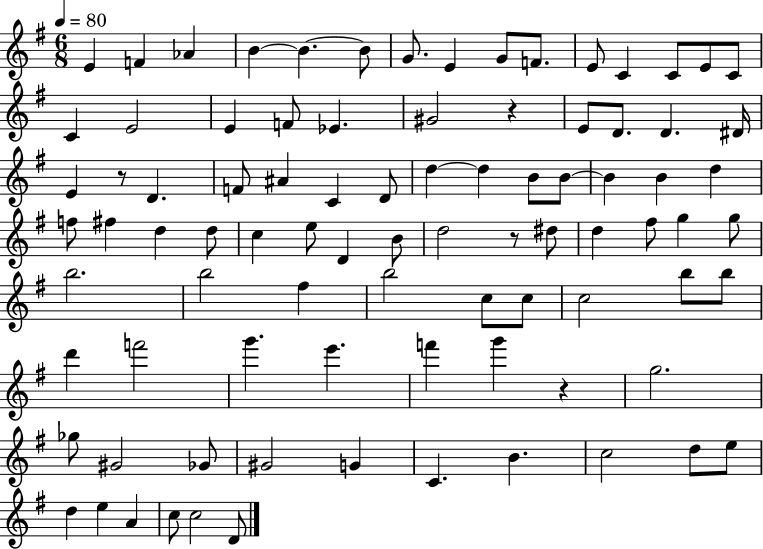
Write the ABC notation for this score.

X:1
T:
M:6/8
L:1/8
Q:1/4=80
K:G
E2 =F2 _A2 | B2- B3- B | G3/2 E2 G =F3/2 | E C2 C E C |
C2 E4 | E2 =F _E3 | ^G4 z2 | E D3/2 D3 ^D/2 |
E2 z D3 | =F ^A2 C2 D | d2- d2 B B- | B2 B2 d2 |
=f ^f2 d2 d | c2 e D2 B | d4 z ^d | d2 f g2 g |
b6 | b4 f2 | b4 c c | c4 b b |
d'2 =f'4 | g'3 e'3 | =f'2 g'2 z2 | g6 |
_g ^G4 _G | ^G4 =G2 | C3 B3 | c4 d e |
d2 e2 A2 | c c4 D |]